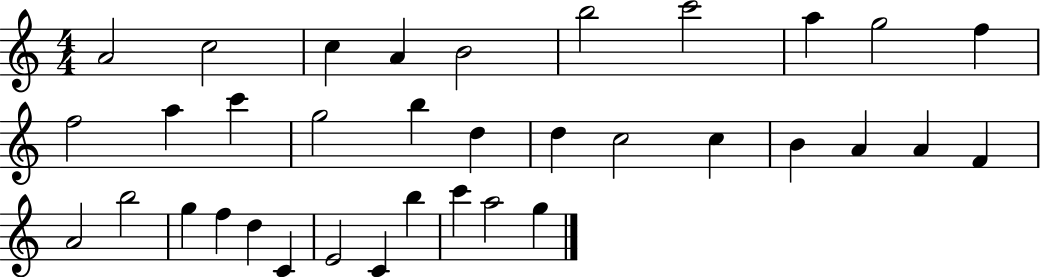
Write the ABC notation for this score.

X:1
T:
M:4/4
L:1/8
K:C
A4 c4 | c2 A2 B4 | b4 c'4 | a2 g4 f2 |
f4 a2 c'2 | g4 b2 d2 | d2 c4 c2 | B2 A2 A2 F2 |
A4 b4 | g2 f2 d2 C2 | E4 C2 b2 | c'2 a4 g2 |]